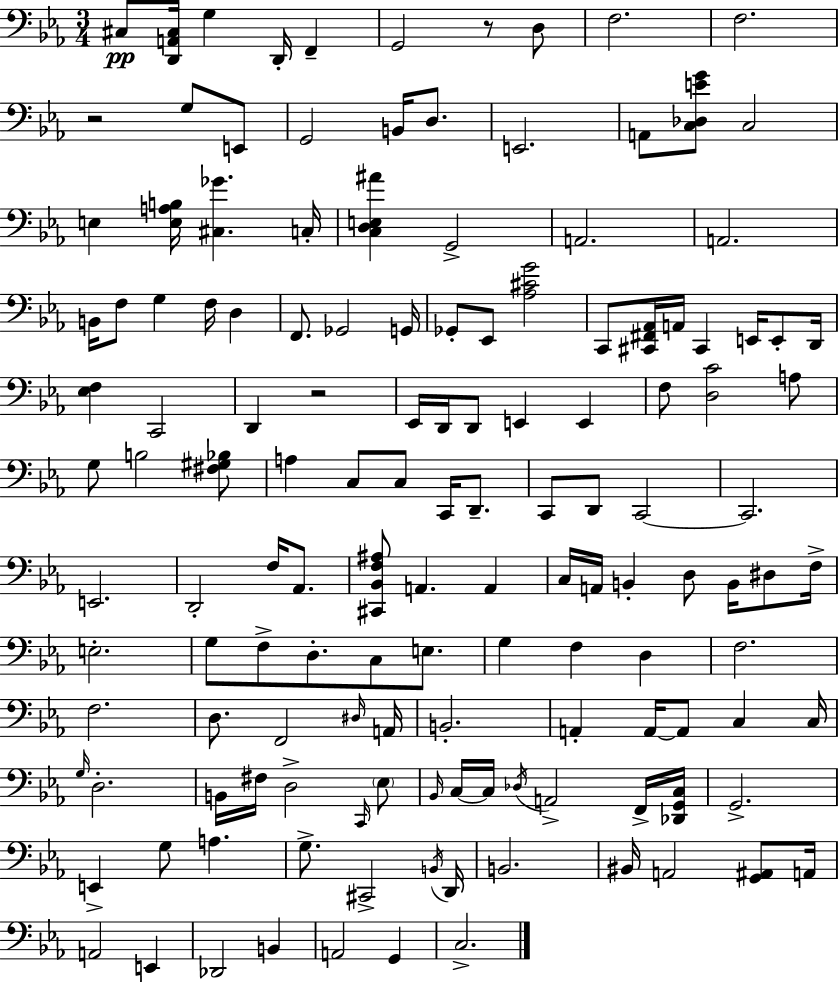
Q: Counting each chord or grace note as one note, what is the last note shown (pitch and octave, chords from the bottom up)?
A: C3